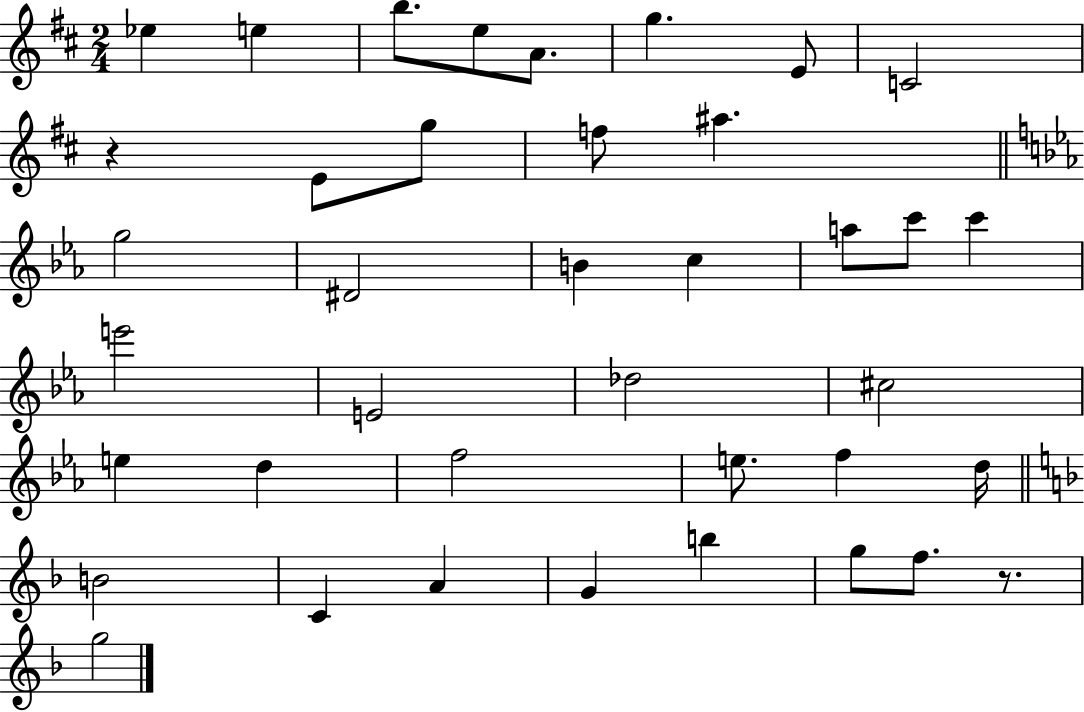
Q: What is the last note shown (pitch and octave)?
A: G5